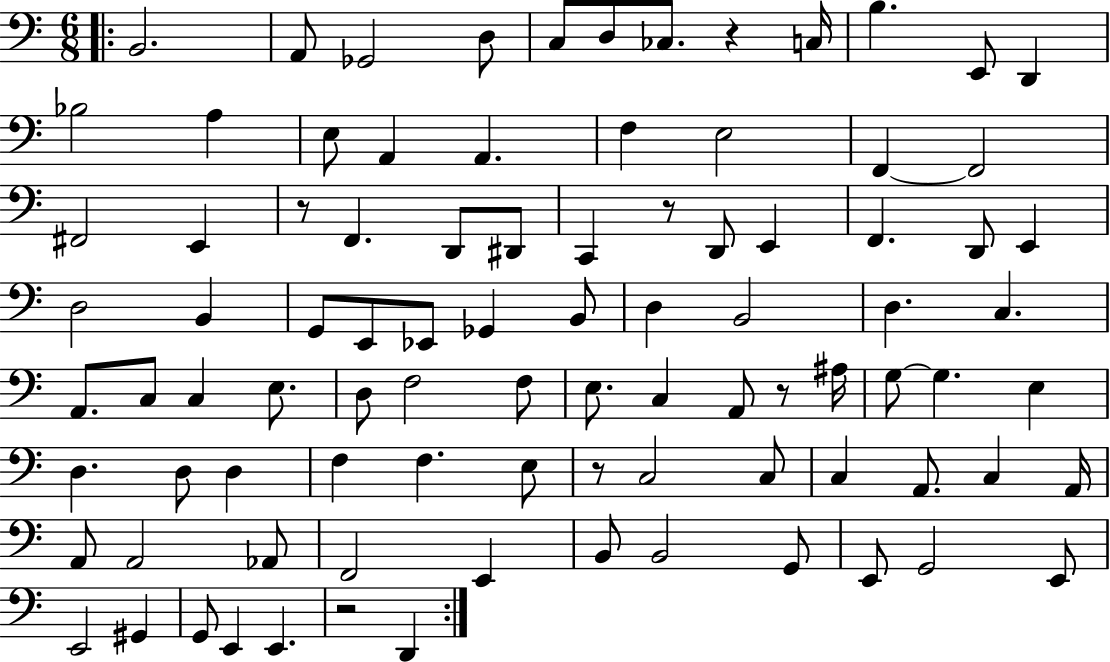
B2/h. A2/e Gb2/h D3/e C3/e D3/e Cb3/e. R/q C3/s B3/q. E2/e D2/q Bb3/h A3/q E3/e A2/q A2/q. F3/q E3/h F2/q F2/h F#2/h E2/q R/e F2/q. D2/e D#2/e C2/q R/e D2/e E2/q F2/q. D2/e E2/q D3/h B2/q G2/e E2/e Eb2/e Gb2/q B2/e D3/q B2/h D3/q. C3/q. A2/e. C3/e C3/q E3/e. D3/e F3/h F3/e E3/e. C3/q A2/e R/e A#3/s G3/e G3/q. E3/q D3/q. D3/e D3/q F3/q F3/q. E3/e R/e C3/h C3/e C3/q A2/e. C3/q A2/s A2/e A2/h Ab2/e F2/h E2/q B2/e B2/h G2/e E2/e G2/h E2/e E2/h G#2/q G2/e E2/q E2/q. R/h D2/q